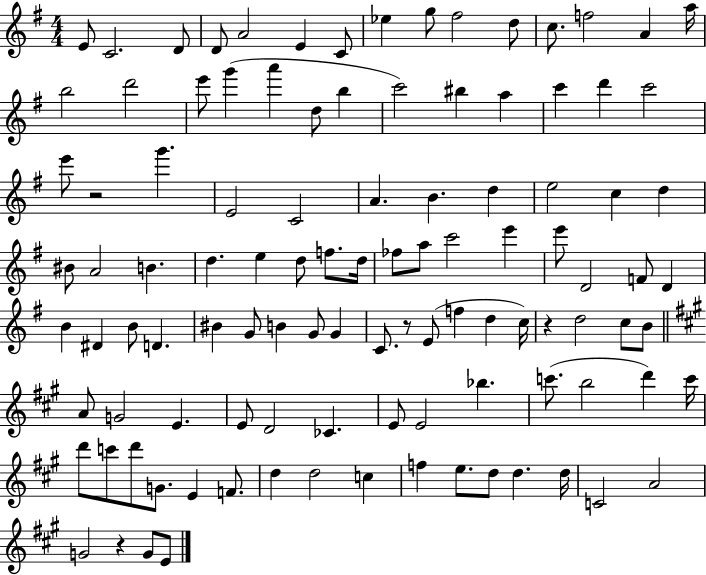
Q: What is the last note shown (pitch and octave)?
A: E4